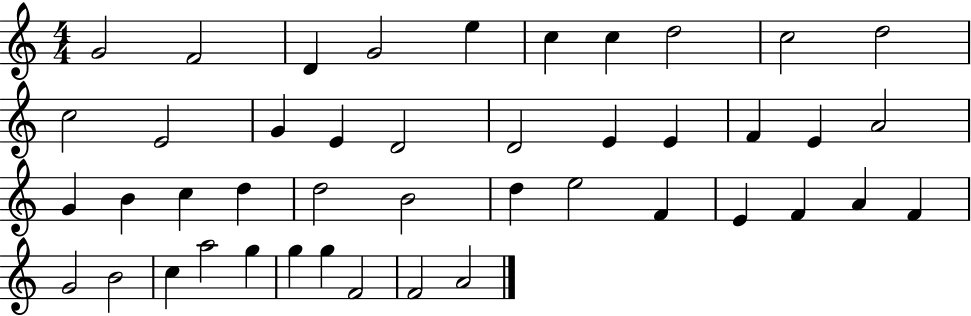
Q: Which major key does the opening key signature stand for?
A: C major